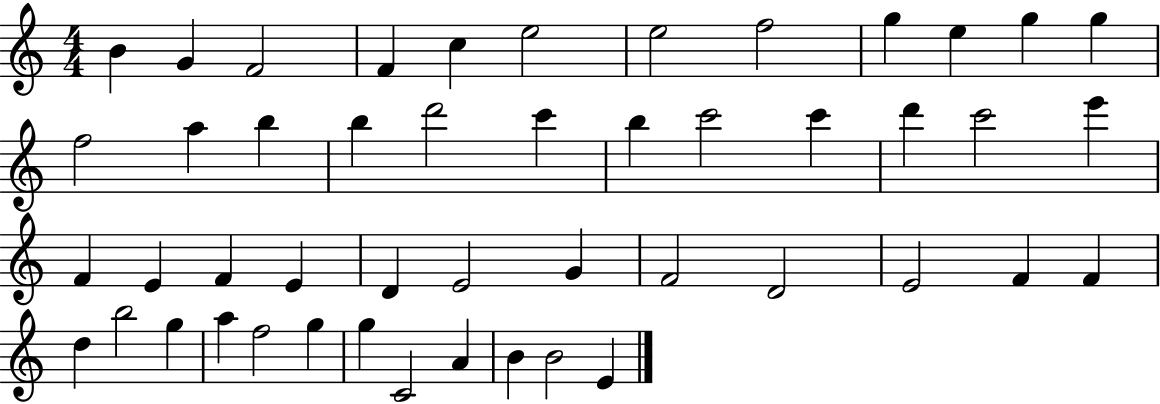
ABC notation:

X:1
T:
M:4/4
L:1/8
K:C
B2 G2 F4 | F2 c2 e4 | e4 f4 | g2 e2 g2 g2 |
f4 a2 b2 | b2 d'4 c'2 | b2 c'4 c'2 | d'2 c'4 e'2 |
F2 E2 F2 E2 | D2 E4 G2 | F4 D4 | E4 F2 F2 |
d2 b4 g2 | a2 f4 g2 | g2 C4 A2 | B2 B4 E2 |]